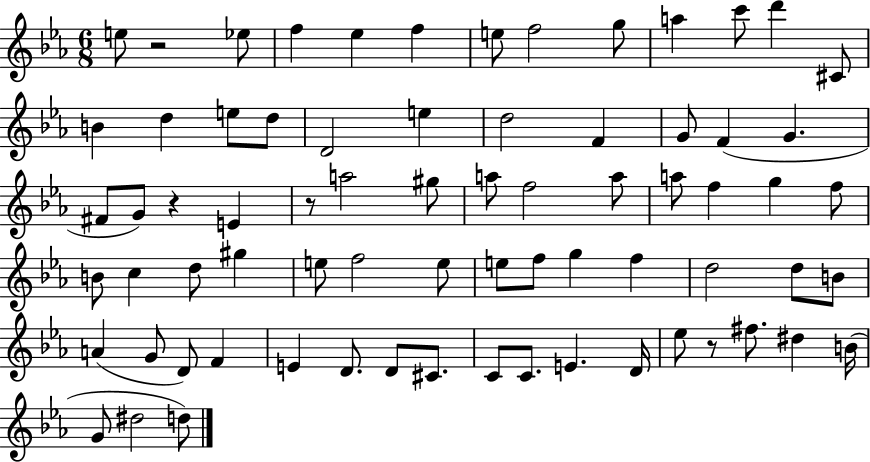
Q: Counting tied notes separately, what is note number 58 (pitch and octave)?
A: C4